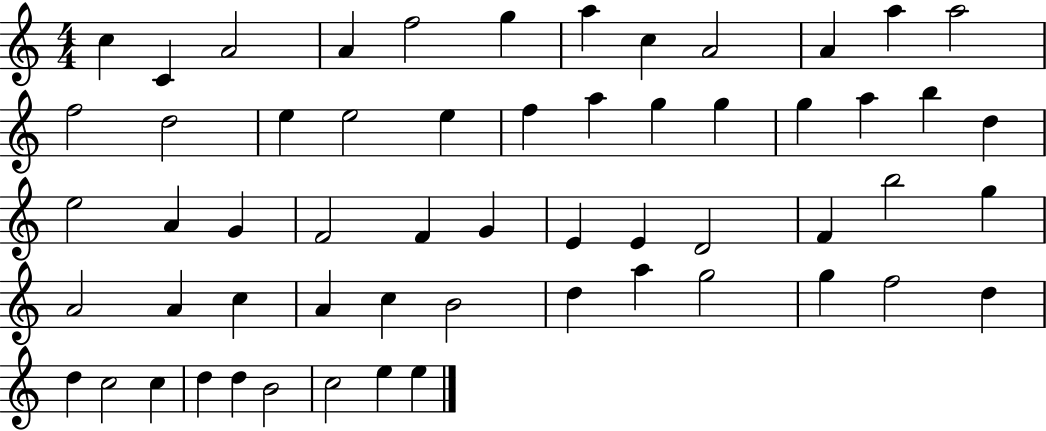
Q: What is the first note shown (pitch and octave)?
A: C5